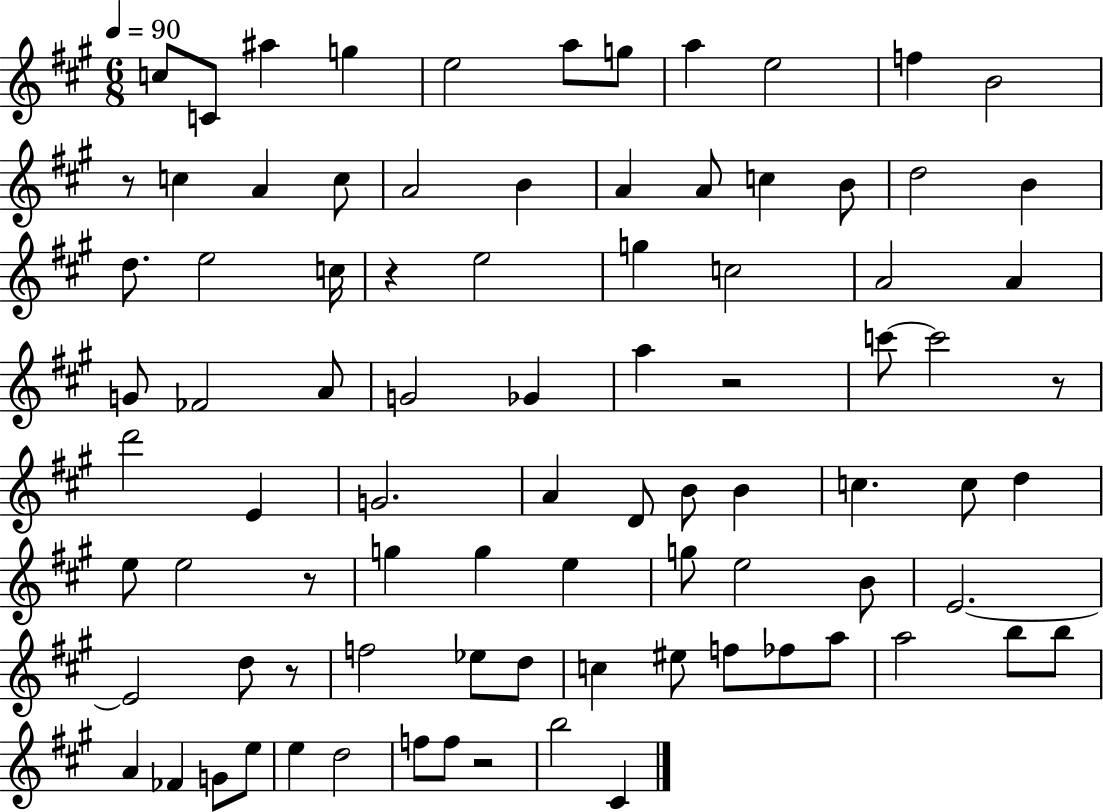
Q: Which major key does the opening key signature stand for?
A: A major